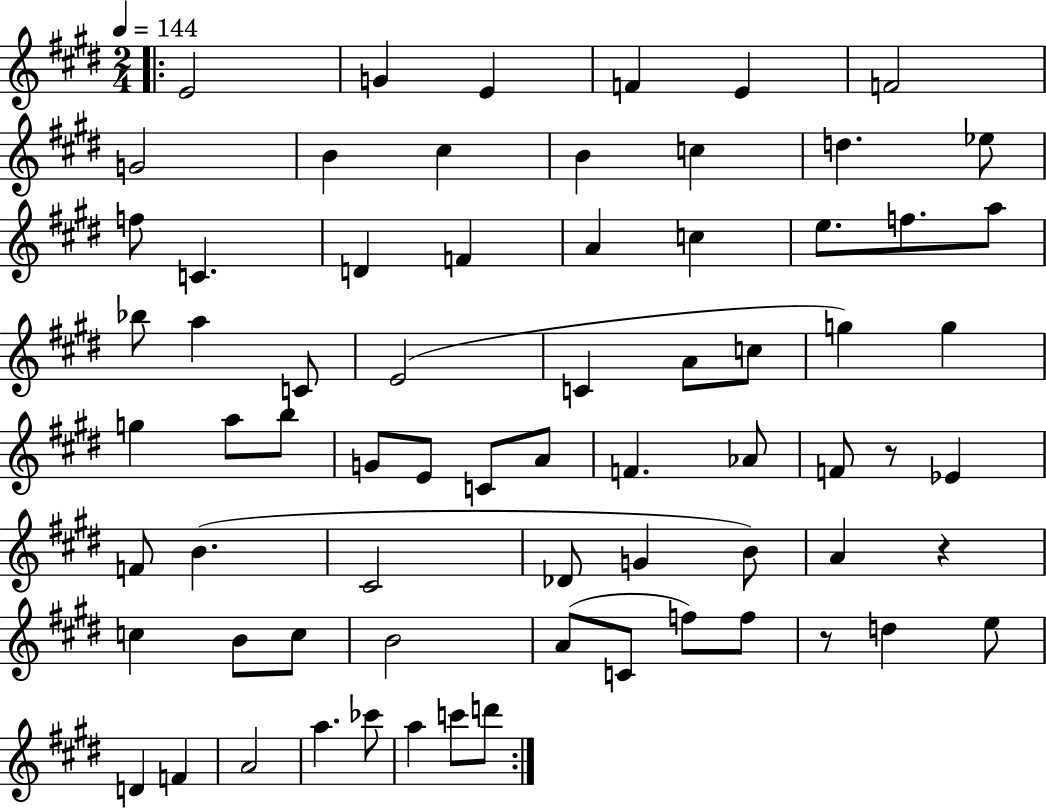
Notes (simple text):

E4/h G4/q E4/q F4/q E4/q F4/h G4/h B4/q C#5/q B4/q C5/q D5/q. Eb5/e F5/e C4/q. D4/q F4/q A4/q C5/q E5/e. F5/e. A5/e Bb5/e A5/q C4/e E4/h C4/q A4/e C5/e G5/q G5/q G5/q A5/e B5/e G4/e E4/e C4/e A4/e F4/q. Ab4/e F4/e R/e Eb4/q F4/e B4/q. C#4/h Db4/e G4/q B4/e A4/q R/q C5/q B4/e C5/e B4/h A4/e C4/e F5/e F5/e R/e D5/q E5/e D4/q F4/q A4/h A5/q. Cb6/e A5/q C6/e D6/e